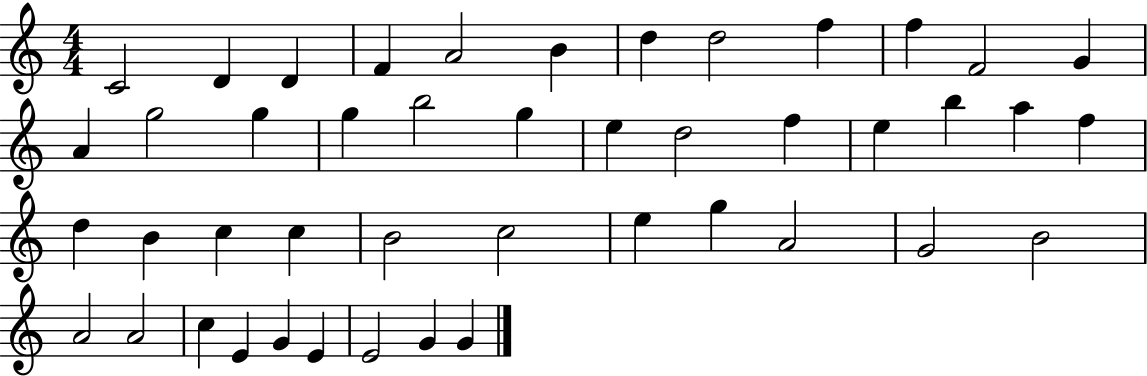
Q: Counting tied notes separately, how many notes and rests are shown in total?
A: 45